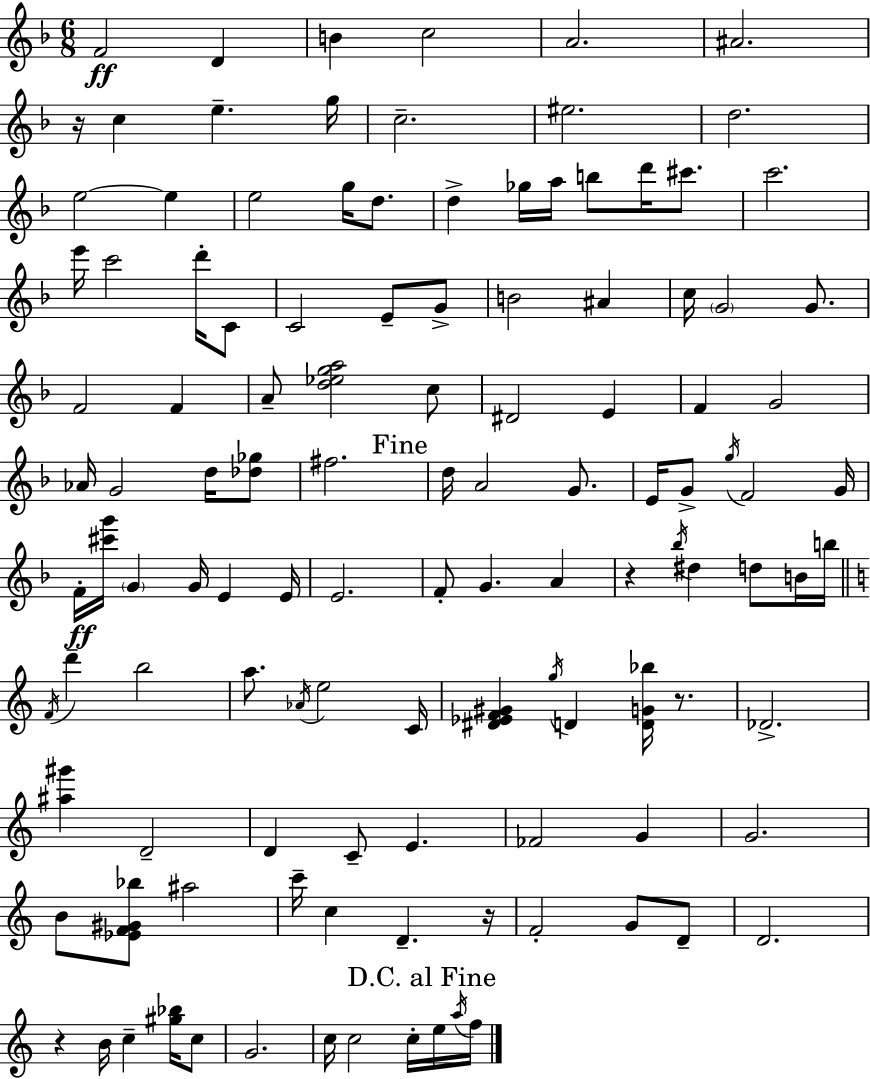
{
  \clef treble
  \numericTimeSignature
  \time 6/8
  \key d \minor
  f'2\ff d'4 | b'4 c''2 | a'2. | ais'2. | \break r16 c''4 e''4.-- g''16 | c''2.-- | eis''2. | d''2. | \break e''2~ e''4 | e''2 g''16 d''8. | d''4-> ges''16 a''16 b''8 d'''16 cis'''8. | c'''2. | \break e'''16 c'''2 d'''16-. c'8 | c'2 e'8-- g'8-> | b'2 ais'4 | c''16 \parenthesize g'2 g'8. | \break f'2 f'4 | a'8-- <d'' ees'' g'' a''>2 c''8 | dis'2 e'4 | f'4 g'2 | \break aes'16 g'2 d''16 <des'' ges''>8 | fis''2. | \once \override Score.RehearsalMark.break-visibility = #begin-of-line-invisible \once \override Score.RehearsalMark.self-alignment-X = #RIGHT \mark "Fine" d''16 a'2 g'8. | e'16 g'8-> \acciaccatura { g''16 } f'2 g'16 | \break f'16-.\ff <cis''' g'''>16 \parenthesize g'4 g'16 e'4 e'16 | e'2. | f'8-. g'4. a'4 | r4 \acciaccatura { bes''16 } dis''4 d''8 b'16 b''16 | \break \bar "||" \break \key c \major \acciaccatura { f'16 } d'''4-- b''2 | a''8. \acciaccatura { aes'16 } e''2 c'16 | <dis' ees' f' gis'>4 \acciaccatura { g''16 } d'4 <d' g' bes''>16 r8. | des'2.-> | \break <ais'' gis'''>4 d'2-- | d'4 c'8-- e'4. | fes'2 g'4 | g'2. | \break b'8 <ees' f' gis' bes''>8 ais''2 | c'''16-- c''4 d'4.-- r16 | f'2-. g'8 d'8-- | d'2. | \break r4 b'16 c''4-- <gis'' bes''>16 c''8 | g'2. | c''16 c''2 c''16-. e''16 \acciaccatura { a''16 } f''16 | \once \override Score.RehearsalMark.break-visibility = #begin-of-line-invisible \once \override Score.RehearsalMark.self-alignment-X = #RIGHT \mark "D.C. al Fine" \bar "|."
}